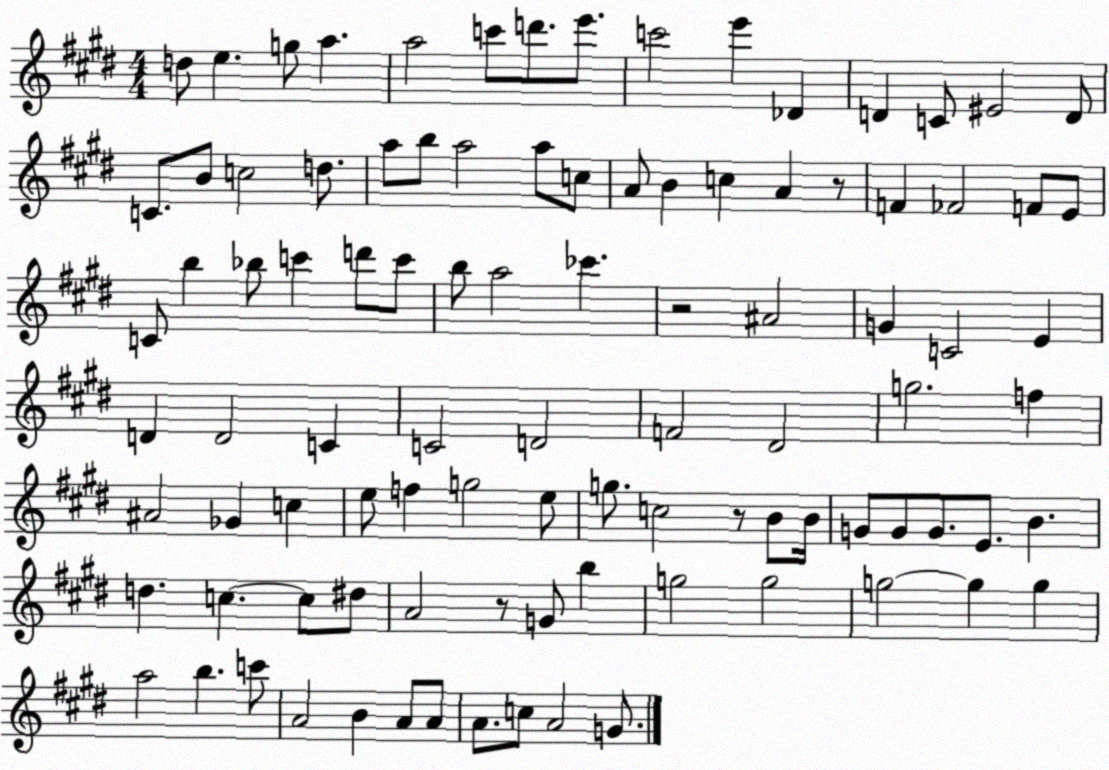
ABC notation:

X:1
T:
M:4/4
L:1/8
K:E
=d e3 =g a3 | a4 =c' =d'3/2 e'3/2 | =c'4 e'2 _D2 | =D2 =C ^E4 =D |
=C3/2 B =c4 =d3/2 | a b a4 a =c | A B2 =c2 A2 z | =F2 _F4 =F E |
=C b2 _b =c'2 =d' =c' | b a4 _c'3 | z4 ^A4 | =G2 =C4 E2 |
=D2 =D4 =C2 | =C4 =D4 | =F4 D4 | =g6 =f2 |
^A4 _G2 =c2 | e =f2 =g4 e | =g3/2 =c4 z B B/2 | =G =G =G3/2 E3/2 B3 |
=d3 =c3- =c ^d | A4 z =G b2 | =g4 =g4 | =g4- =g2 =g2 |
a4 b3 =c' | A4 B2 A A | A3/2 =c A4 =G3/2 |]